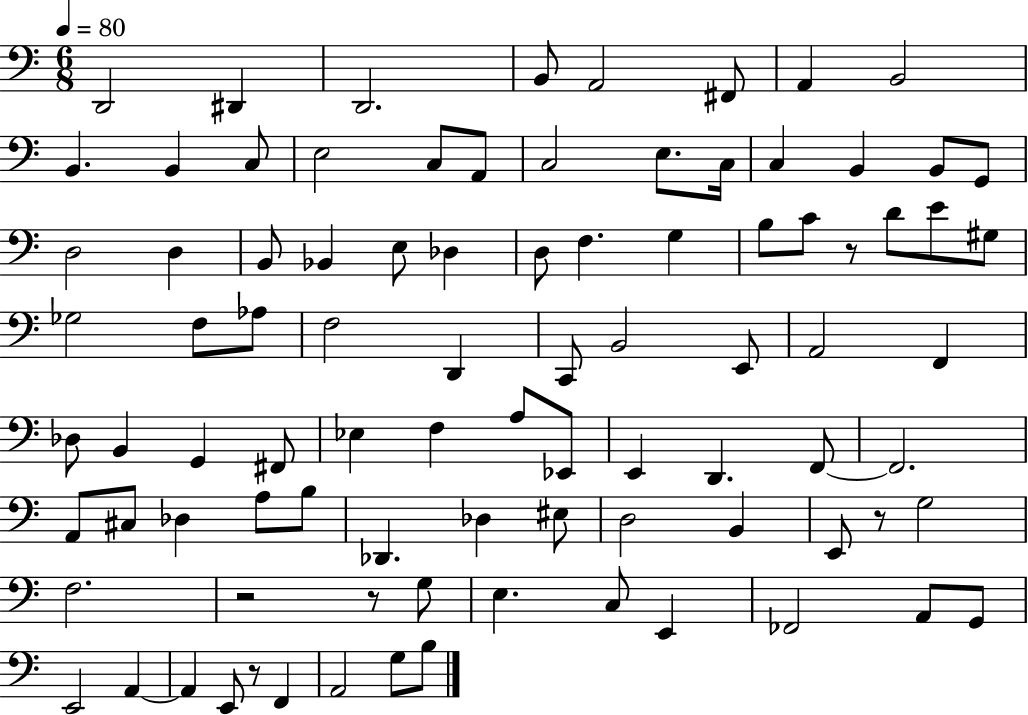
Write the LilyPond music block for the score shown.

{
  \clef bass
  \numericTimeSignature
  \time 6/8
  \key c \major
  \tempo 4 = 80
  d,2 dis,4 | d,2. | b,8 a,2 fis,8 | a,4 b,2 | \break b,4. b,4 c8 | e2 c8 a,8 | c2 e8. c16 | c4 b,4 b,8 g,8 | \break d2 d4 | b,8 bes,4 e8 des4 | d8 f4. g4 | b8 c'8 r8 d'8 e'8 gis8 | \break ges2 f8 aes8 | f2 d,4 | c,8 b,2 e,8 | a,2 f,4 | \break des8 b,4 g,4 fis,8 | ees4 f4 a8 ees,8 | e,4 d,4. f,8~ | f,2. | \break a,8 cis8 des4 a8 b8 | des,4. des4 eis8 | d2 b,4 | e,8 r8 g2 | \break f2. | r2 r8 g8 | e4. c8 e,4 | fes,2 a,8 g,8 | \break e,2 a,4~ | a,4 e,8 r8 f,4 | a,2 g8 b8 | \bar "|."
}